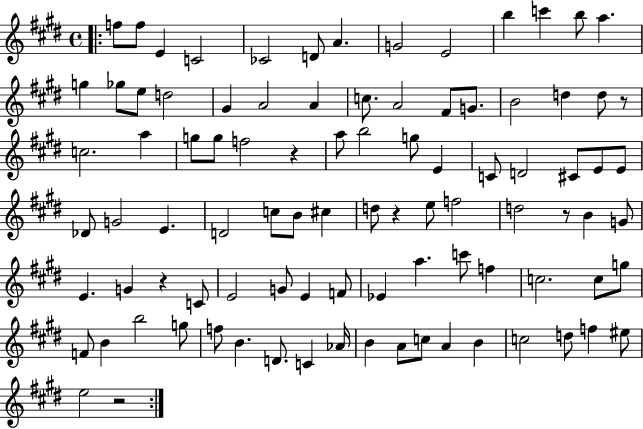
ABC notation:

X:1
T:
M:C
L:1/8
K:E
|: =f =f E2 =C4 | _C4 =D A3 | =G4 E4 | b2 =c'2 b a3 |
=g2 _g e =d4 | G2 A4 A2 | =c3/2 A4 F =G3/2 | B4 =d2 =d z |
=c6 a2 | =g =g =f4 z2 | a b4 =g E2 | =C =D4 ^C E E |
_D =G4 E3 | =D4 =c B ^c2 | =d z2 e =f4 | =d4 z B2 =G |
E3 =G2 z2 =C | E4 =G E2 =F | _E2 a3 =c' =f2 | =c6 =c =g |
=F B2 b4 =g | =f B3 =D3/2 =C2 _A/2 | B2 A =c A2 B2 | =c4 =d =f2 ^e |
e4 z4 :|